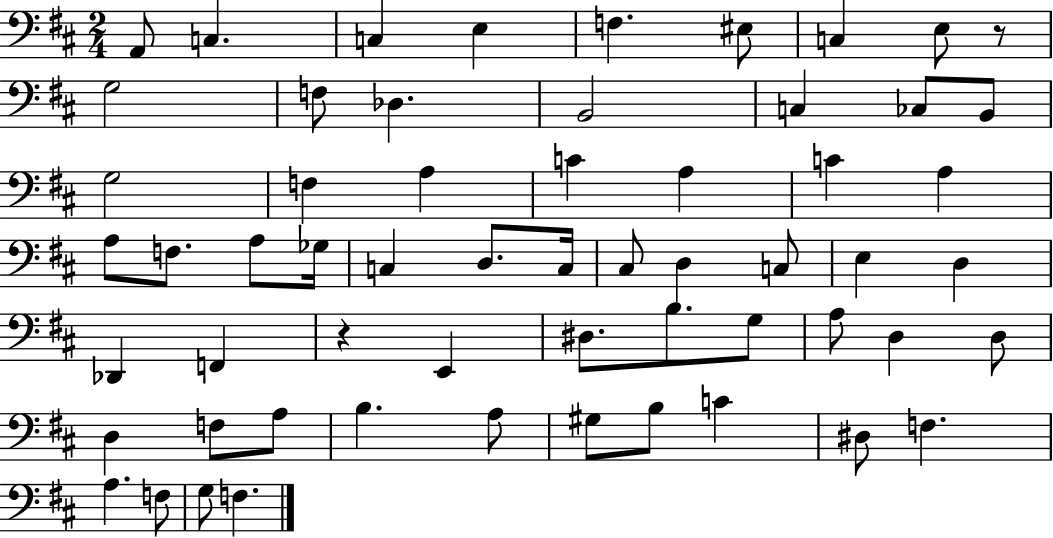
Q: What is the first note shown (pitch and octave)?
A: A2